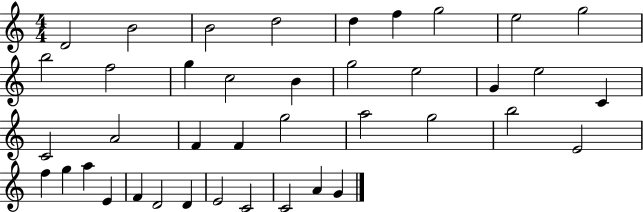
{
  \clef treble
  \numericTimeSignature
  \time 4/4
  \key c \major
  d'2 b'2 | b'2 d''2 | d''4 f''4 g''2 | e''2 g''2 | \break b''2 f''2 | g''4 c''2 b'4 | g''2 e''2 | g'4 e''2 c'4 | \break c'2 a'2 | f'4 f'4 g''2 | a''2 g''2 | b''2 e'2 | \break f''4 g''4 a''4 e'4 | f'4 d'2 d'4 | e'2 c'2 | c'2 a'4 g'4 | \break \bar "|."
}